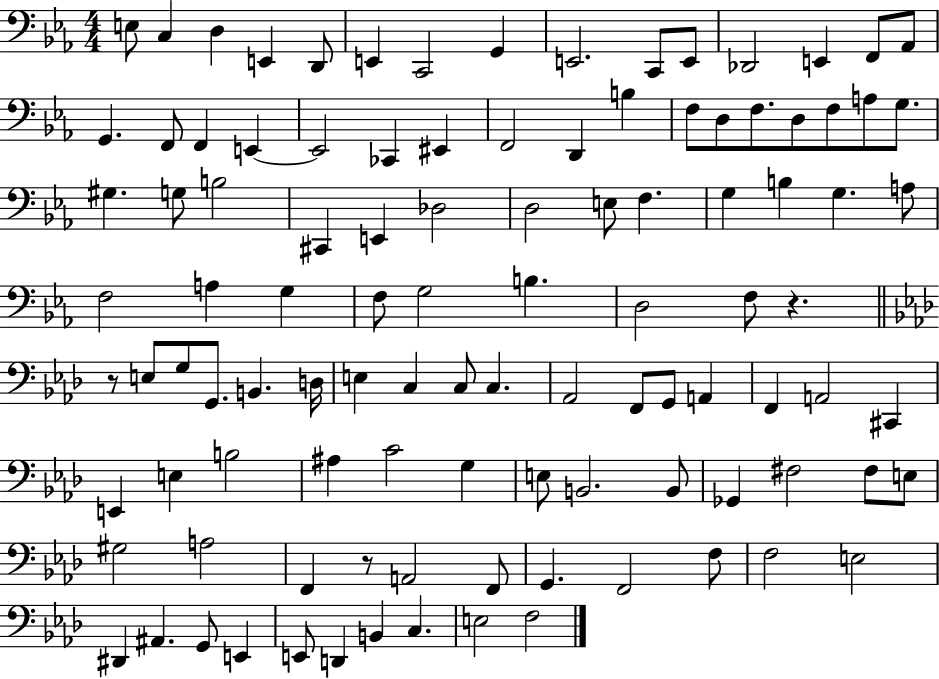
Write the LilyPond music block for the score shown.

{
  \clef bass
  \numericTimeSignature
  \time 4/4
  \key ees \major
  e8 c4 d4 e,4 d,8 | e,4 c,2 g,4 | e,2. c,8 e,8 | des,2 e,4 f,8 aes,8 | \break g,4. f,8 f,4 e,4~ | e,2 ces,4 eis,4 | f,2 d,4 b4 | f8 d8 f8. d8 f8 a8 g8. | \break gis4. g8 b2 | cis,4 e,4 des2 | d2 e8 f4. | g4 b4 g4. a8 | \break f2 a4 g4 | f8 g2 b4. | d2 f8 r4. | \bar "||" \break \key f \minor r8 e8 g8 g,8. b,4. d16 | e4 c4 c8 c4. | aes,2 f,8 g,8 a,4 | f,4 a,2 cis,4 | \break e,4 e4 b2 | ais4 c'2 g4 | e8 b,2. b,8 | ges,4 fis2 fis8 e8 | \break gis2 a2 | f,4 r8 a,2 f,8 | g,4. f,2 f8 | f2 e2 | \break dis,4 ais,4. g,8 e,4 | e,8 d,4 b,4 c4. | e2 f2 | \bar "|."
}